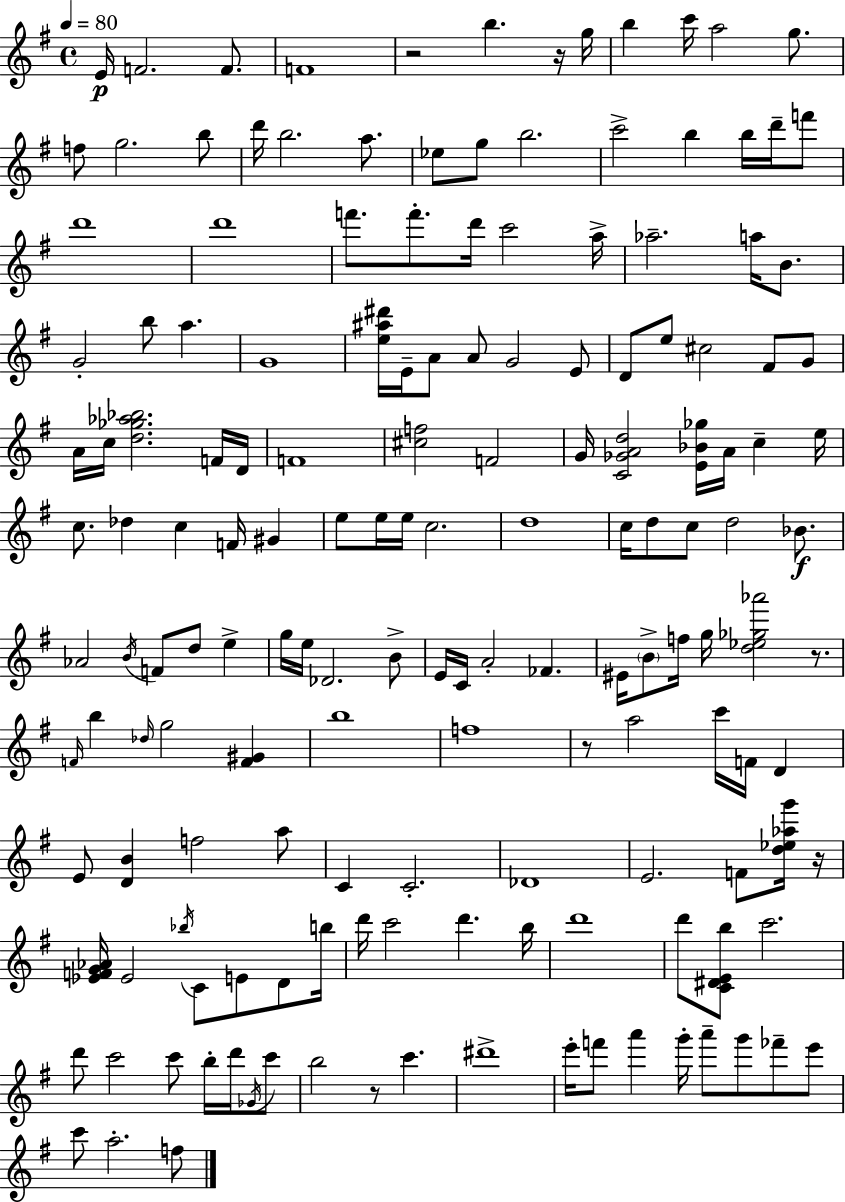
X:1
T:
M:C
L:1/8
Q:1/4=80
K:Em
!p!E/2 =F6 =F3/2 | =F8 | z4 b3 z/2 g/2 | b2 c'/2 a4 g3/2 |
=f g6 b | d'/2 b6 a3/2 | _e g b6 | !accent!c'4 b2 b/2 !tenuto!d'/2 =f' |
d'8 | d'8 | =f'3/2 .=f'3/2 d'/2 c'4 !accent!a/2 | !tenuto!_a6 =a/2 B3/2 |
.G4 b a3 | G8 | [e^a^d']/2 !tenuto!E/2 =A =A G4 E | D e ^c4 F G |
A/2 c/2 [d_g_a_b]6 =F/2 D/2 | =F8 | [^c=f]4 =F4 | G/2 [C_GAd]4 [E_B_g]/2 A/2 !tenuto!c2 e/2 |
c3/2 _d2 c2 =F/2 ^G2 | e e/2 e/2 c6 | d8 | c/2 d c d4 !f!_B3/2 |
_A4 {/B/2} =F d !accent!e2 | g/2 e/2 _D6 !accent!B | E/2 C/2 .A4 _F3 | ^E/2 !accent!B =f/2 g/2 [d_e_g_a']4 z3/2 |
{=F/2} b2 {_d/2} g4 [=F^G]2 | b8 | =f8 | z a4 c'/2 =F/2 D2 |
E [DB]2 =f4 a | C2 .C6 | _D8 | E6 =F [d_e_ag']/2 z/2 |
[_E=FG_A]/2 _E4 {/_b/2} C =E D =b/2 | d'/2 c'4 d'3 b/2 | d'8 | d' [C^DEb] c'6 |
d' c'4 c' .b/2 d'/2 {/_G/2} c' | b4 z c'3 | !accent!^d'8 | .e'/2 =f' a'2 .g'/2 !tenuto!a' g' !tenuto!_f' e' |
c' .a6 =f |]